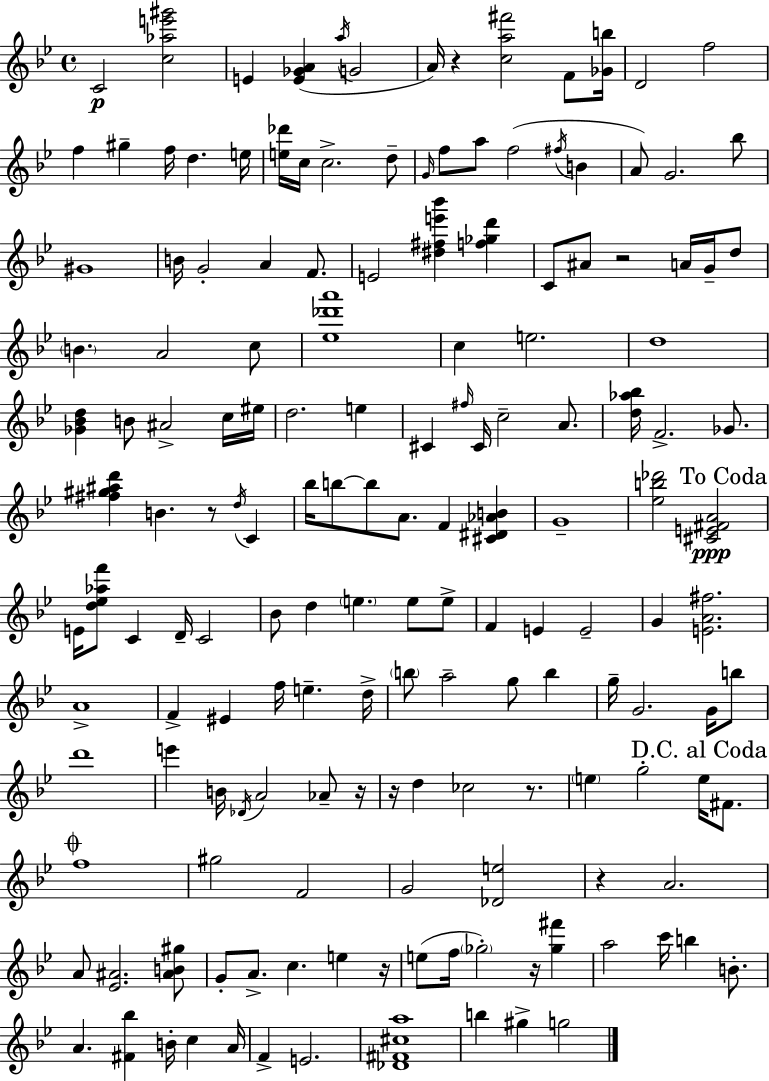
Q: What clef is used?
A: treble